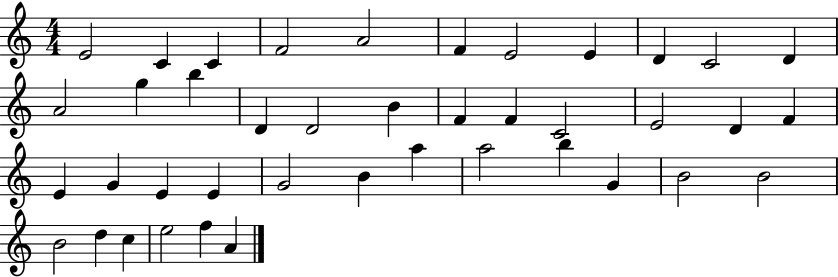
{
  \clef treble
  \numericTimeSignature
  \time 4/4
  \key c \major
  e'2 c'4 c'4 | f'2 a'2 | f'4 e'2 e'4 | d'4 c'2 d'4 | \break a'2 g''4 b''4 | d'4 d'2 b'4 | f'4 f'4 c'2 | e'2 d'4 f'4 | \break e'4 g'4 e'4 e'4 | g'2 b'4 a''4 | a''2 b''4 g'4 | b'2 b'2 | \break b'2 d''4 c''4 | e''2 f''4 a'4 | \bar "|."
}